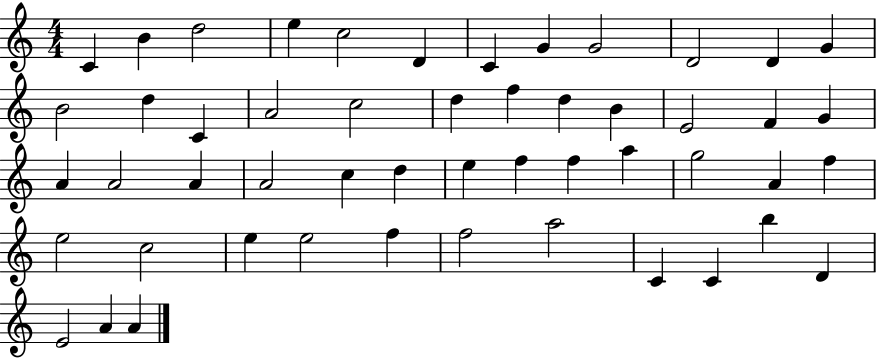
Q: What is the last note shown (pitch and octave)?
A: A4